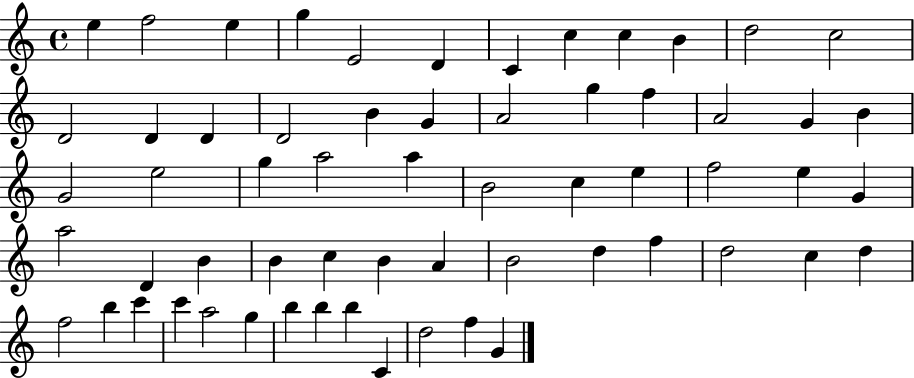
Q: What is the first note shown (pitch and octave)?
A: E5